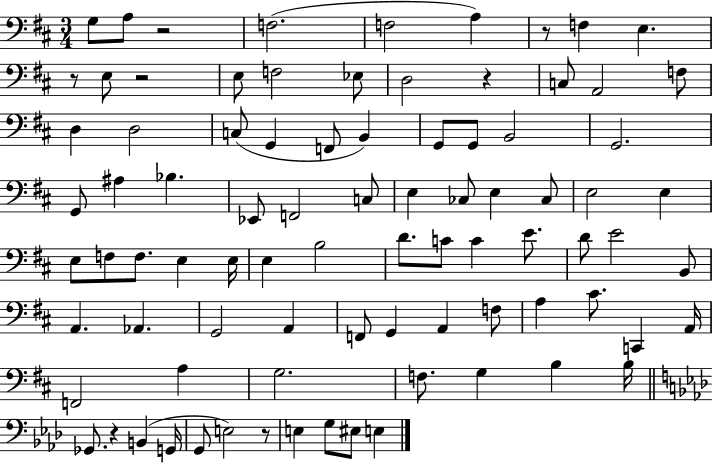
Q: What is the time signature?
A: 3/4